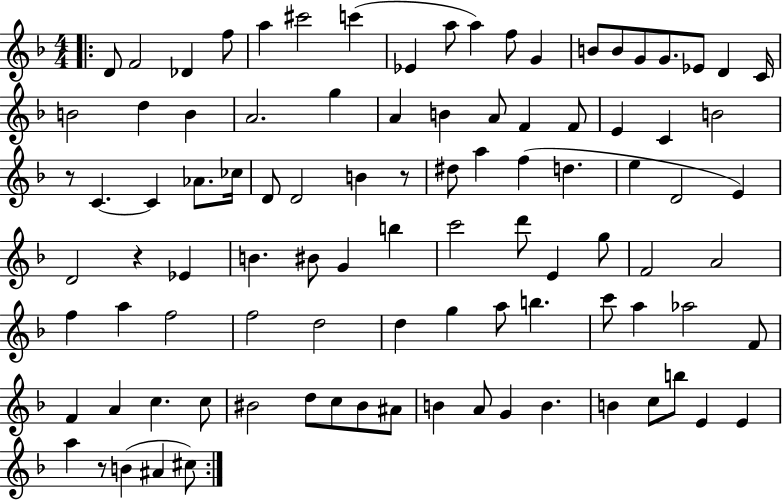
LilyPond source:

{
  \clef treble
  \numericTimeSignature
  \time 4/4
  \key f \major
  \repeat volta 2 { \bar ".|:" d'8 f'2 des'4 f''8 | a''4 cis'''2 c'''4( | ees'4 a''8 a''4) f''8 g'4 | b'8 b'8 g'8 g'8. ees'8 d'4 c'16 | \break b'2 d''4 b'4 | a'2. g''4 | a'4 b'4 a'8 f'4 f'8 | e'4 c'4 b'2 | \break r8 c'4.~ c'4 aes'8. ces''16 | d'8 d'2 b'4 r8 | dis''8 a''4 f''4( d''4. | e''4 d'2 e'4) | \break d'2 r4 ees'4 | b'4. bis'8 g'4 b''4 | c'''2 d'''8 e'4 g''8 | f'2 a'2 | \break f''4 a''4 f''2 | f''2 d''2 | d''4 g''4 a''8 b''4. | c'''8 a''4 aes''2 f'8 | \break f'4 a'4 c''4. c''8 | bis'2 d''8 c''8 bis'8 ais'8 | b'4 a'8 g'4 b'4. | b'4 c''8 b''8 e'4 e'4 | \break a''4 r8 b'4( ais'4 cis''8) | }
}